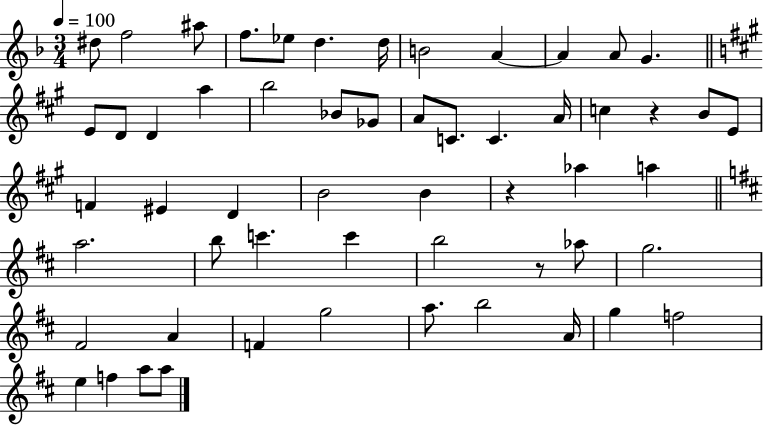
D#5/e F5/h A#5/e F5/e. Eb5/e D5/q. D5/s B4/h A4/q A4/q A4/e G4/q. E4/e D4/e D4/q A5/q B5/h Bb4/e Gb4/e A4/e C4/e. C4/q. A4/s C5/q R/q B4/e E4/e F4/q E#4/q D4/q B4/h B4/q R/q Ab5/q A5/q A5/h. B5/e C6/q. C6/q B5/h R/e Ab5/e G5/h. F#4/h A4/q F4/q G5/h A5/e. B5/h A4/s G5/q F5/h E5/q F5/q A5/e A5/e